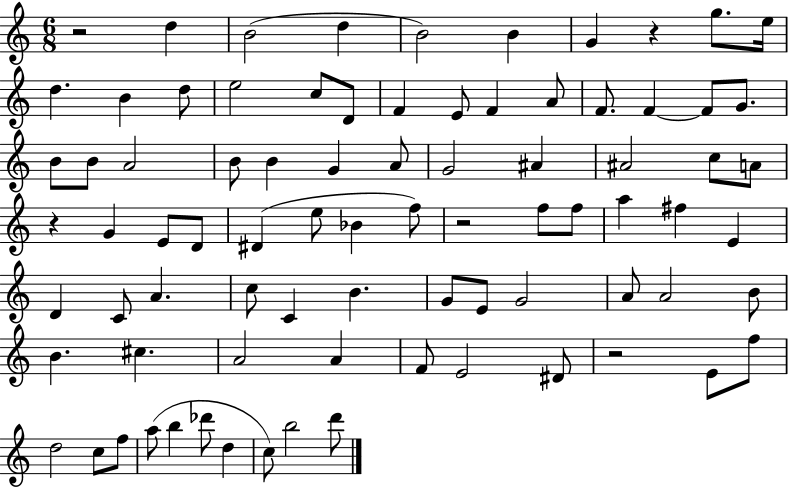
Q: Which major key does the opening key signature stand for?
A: C major